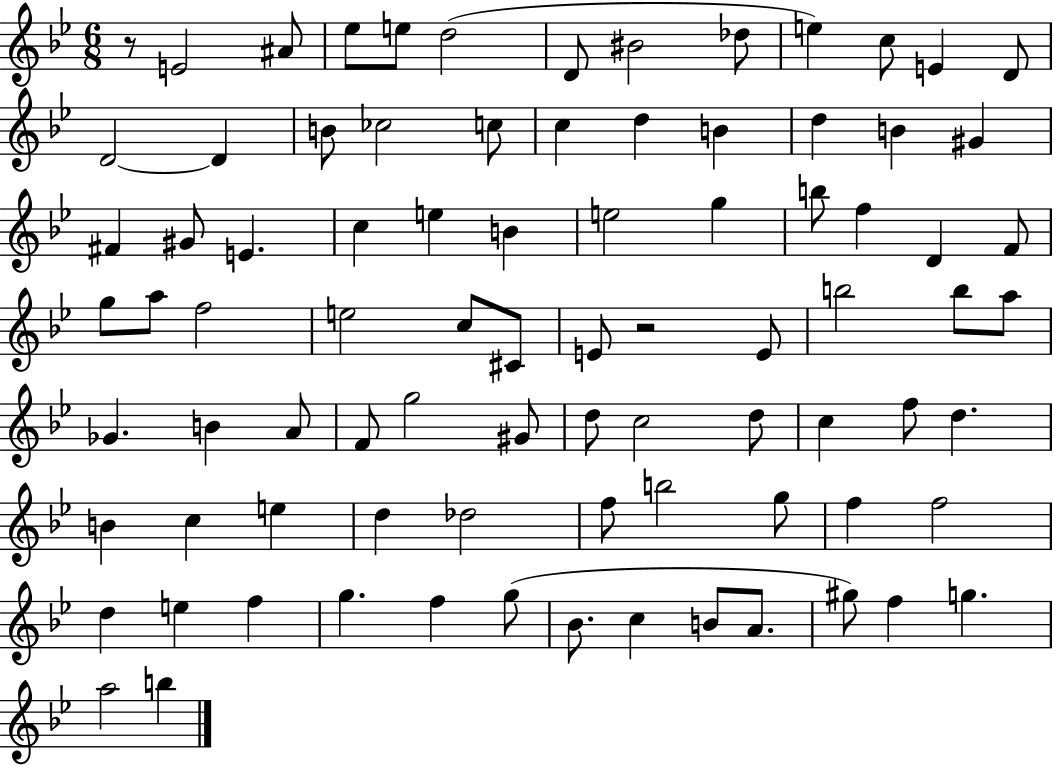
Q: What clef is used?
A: treble